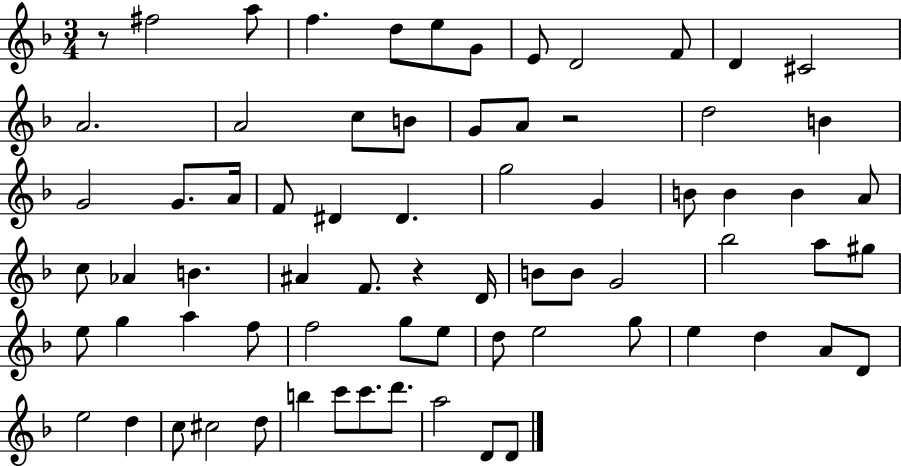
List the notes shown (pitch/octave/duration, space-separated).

R/e F#5/h A5/e F5/q. D5/e E5/e G4/e E4/e D4/h F4/e D4/q C#4/h A4/h. A4/h C5/e B4/e G4/e A4/e R/h D5/h B4/q G4/h G4/e. A4/s F4/e D#4/q D#4/q. G5/h G4/q B4/e B4/q B4/q A4/e C5/e Ab4/q B4/q. A#4/q F4/e. R/q D4/s B4/e B4/e G4/h Bb5/h A5/e G#5/e E5/e G5/q A5/q F5/e F5/h G5/e E5/e D5/e E5/h G5/e E5/q D5/q A4/e D4/e E5/h D5/q C5/e C#5/h D5/e B5/q C6/e C6/e. D6/e. A5/h D4/e D4/e